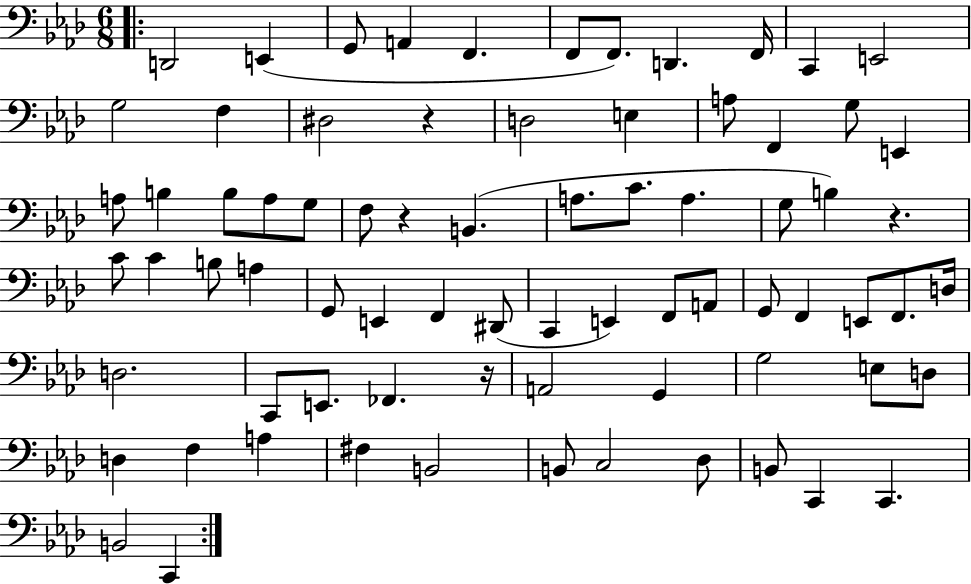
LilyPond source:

{
  \clef bass
  \numericTimeSignature
  \time 6/8
  \key aes \major
  \repeat volta 2 { \bar ".|:" d,2 e,4( | g,8 a,4 f,4. | f,8 f,8.) d,4. f,16 | c,4 e,2 | \break g2 f4 | dis2 r4 | d2 e4 | a8 f,4 g8 e,4 | \break a8 b4 b8 a8 g8 | f8 r4 b,4.( | a8. c'8. a4. | g8 b4) r4. | \break c'8 c'4 b8 a4 | g,8 e,4 f,4 dis,8( | c,4 e,4) f,8 a,8 | g,8 f,4 e,8 f,8. d16 | \break d2. | c,8 e,8. fes,4. r16 | a,2 g,4 | g2 e8 d8 | \break d4 f4 a4 | fis4 b,2 | b,8 c2 des8 | b,8 c,4 c,4. | \break b,2 c,4 | }
}